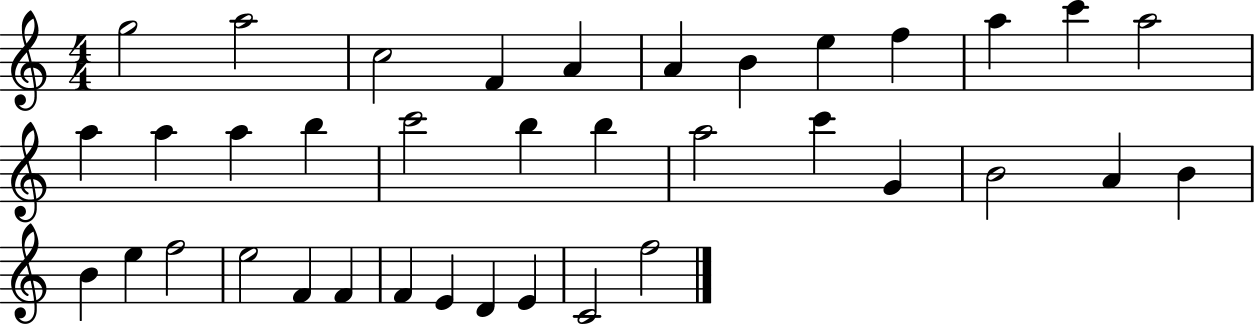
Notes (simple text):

G5/h A5/h C5/h F4/q A4/q A4/q B4/q E5/q F5/q A5/q C6/q A5/h A5/q A5/q A5/q B5/q C6/h B5/q B5/q A5/h C6/q G4/q B4/h A4/q B4/q B4/q E5/q F5/h E5/h F4/q F4/q F4/q E4/q D4/q E4/q C4/h F5/h